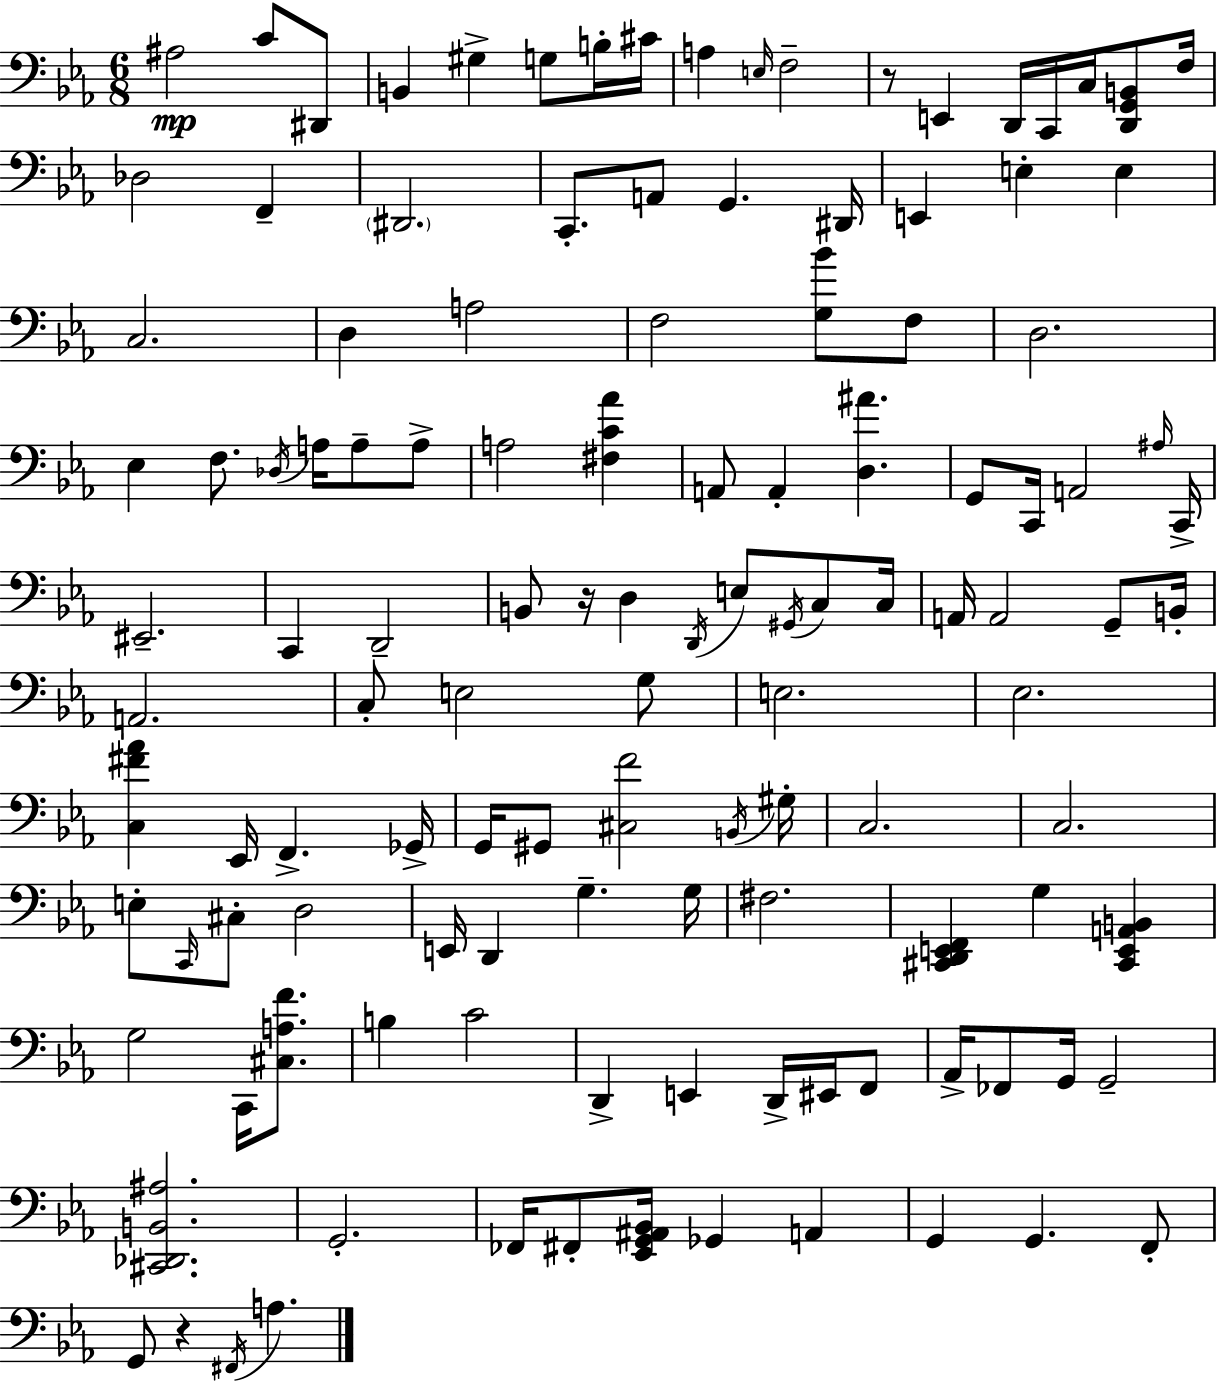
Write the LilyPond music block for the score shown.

{
  \clef bass
  \numericTimeSignature
  \time 6/8
  \key ees \major
  ais2\mp c'8 dis,8 | b,4 gis4-> g8 b16-. cis'16 | a4 \grace { e16 } f2-- | r8 e,4 d,16 c,16 c16 <d, g, b,>8 f16 | \break des2 f,4-- | \parenthesize dis,2. | c,8.-. a,8 g,4. dis,16 | e,4 e4-. e4 | \break c2. | d4 a2 | f2 <g bes'>8 f8 | d2. | \break ees4 f8. \acciaccatura { des16 } a16 a8-- a8-> | a2 <fis c' aes'>4 | a,8 a,4-. <d ais'>4. | g,8 c,16 a,2 \grace { ais16 } c,16-> | \break eis,2.-- | c,4 d,2-- | b,8 r16 d4 \acciaccatura { d,16 } e8 \acciaccatura { gis,16 } c8 c16 | a,16 a,2 g,8-- b,16-. | \break a,2. | c8-. e2 g8 | e2. | ees2. | \break <c fis' aes'>4 ees,16 f,4.-> ges,16-> | g,16 gis,8 <cis f'>2 \acciaccatura { b,16 } gis16-. | c2. | c2. | \break e8-. \grace { c,16 } cis8-. d2 | e,16 d,4 g4.-- g16 | fis2. | <cis, d, e, f,>4 g4 <cis, e, a, b,>4 | \break g2 c,16 <cis a f'>8. | b4 c'2 | d,4-> e,4 d,16-> eis,16 f,8 | aes,16-> fes,8 g,16 g,2-- | \break <cis, des, b, ais>2. | g,2.-. | fes,16 fis,8-. <ees, g, ais, bes,>16 ges,4 a,4 | g,4 g,4. f,8-. | \break g,8 r4 \acciaccatura { fis,16 } a4. | \bar "|."
}